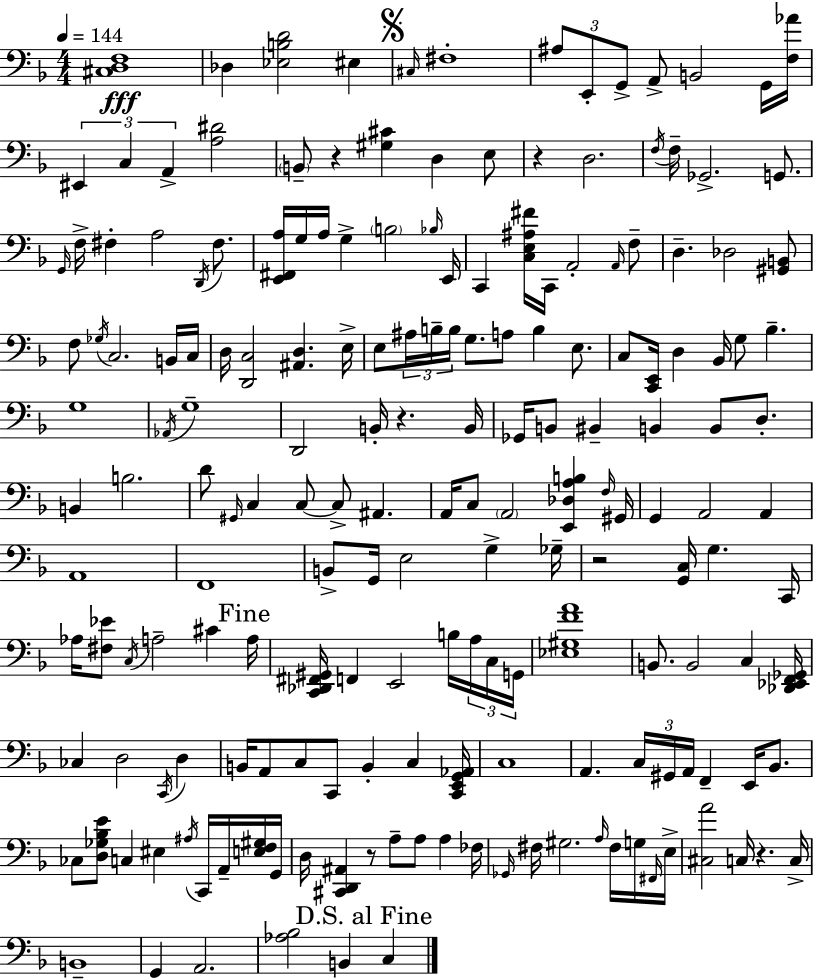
{
  \clef bass
  \numericTimeSignature
  \time 4/4
  \key d \minor
  \tempo 4 = 144
  <cis d f>1\fff | des4 <ees b d'>2 eis4 | \mark \markup { \musicglyph "scripts.segno" } \grace { cis16 } fis1-. | \tuplet 3/2 { ais8 e,8-. g,8-> } a,8-> b,2 g,16 <f aes'>16 | \break \tuplet 3/2 { eis,4 c4 a,4-> } <a dis'>2 | \parenthesize b,8-- r4 <gis cis'>4 d4 e8 | r4 d2. | \acciaccatura { f16 } f16-- ges,2.-> g,8. | \break \grace { g,16 } f16-> fis4-. a2 \acciaccatura { d,16 } fis8. | <e, fis, a>16 g16 a16 g4-> \parenthesize b2 \grace { bes16 } e,16 | c,4 <c e ais fis'>16 c,16 a,2-. \grace { a,16 } f8-- | d4.-- des2 <gis, b,>8 | \break f8 \acciaccatura { ges16 } c2. b,16 c16 | d16 <d, c>2 <ais, d>4. e16-> | e8 \tuplet 3/2 { ais16 b16-- b16 } g8. a8 b4 e8. | c8 <c, e,>16 d4 bes,16 g8 bes4.-- | \break g1 | \acciaccatura { aes,16 } g1-- | d,2 b,16-. r4. b,16 | ges,16 b,8 bis,4-- b,4 b,8 d8.-. | \break b,4 b2. | d'8 \grace { gis,16 } c4 c8~ c8-> ais,4. | a,16 c8 \parenthesize a,2 <e, des a b>4 \grace { f16 } gis,16 | g,4 a,2 a,4 | \break a,1 | f,1 | b,8-> g,16 e2 g4-> ges16-- | r2 <g, c>16 g4. c,16 | \break aes16 <fis ees'>8 \acciaccatura { c16 } a2-- cis'4 a16 | \once \override Score.RehearsalMark.break-visibility = #begin-of-line-invisible \once \override Score.RehearsalMark.self-alignment-X = #RIGHT \mark "Fine" <c, des, fis, gis,>16 f,4 e,2 b16 \tuplet 3/2 { a16 c16 g,16 } | <ees gis f' a'>1 | b,8. b,2 c4 <des, ees, f, ges,>16 | \break ces4 d2 \acciaccatura { c,16 } d4 | b,16 a,8 c8 c,8 b,4-. c4 <c, e, g, aes,>16 | c1 | a,4. \tuplet 3/2 { c16 gis,16 a,16 } f,4-- e,16 bes,8. | \break ces8 <d ges bes e'>8 c4 eis4 \acciaccatura { ais16 } c,16 a,16-- <e f gis>16 g,16 | d16 <cis, d, ais,>4 r8 a8-- a8 a4 fes16 | \grace { ges,16 } fis16 gis2. \grace { a16 } fis16 g16 \grace { fis,16 } e16-> | <cis a'>2 c16 r4. c16-> | \break b,1-- | g,4 a,2. | <aes bes>2 b,4 c4 | \once \override Score.RehearsalMark.break-visibility = #begin-of-line-invisible \once \override Score.RehearsalMark.self-alignment-X = #RIGHT \mark "D.S. al Fine" \bar "|."
}